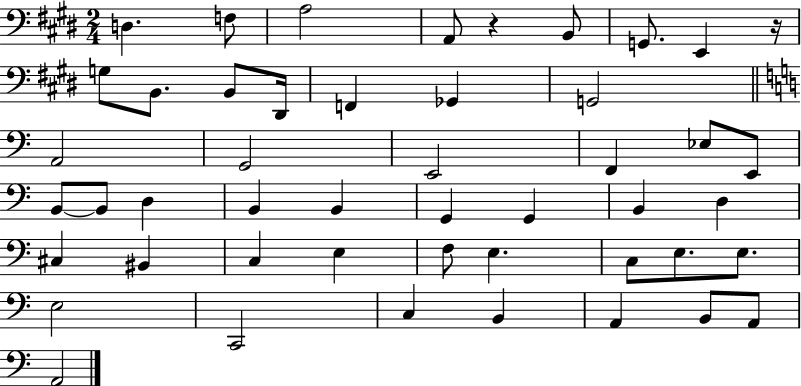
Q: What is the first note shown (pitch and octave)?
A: D3